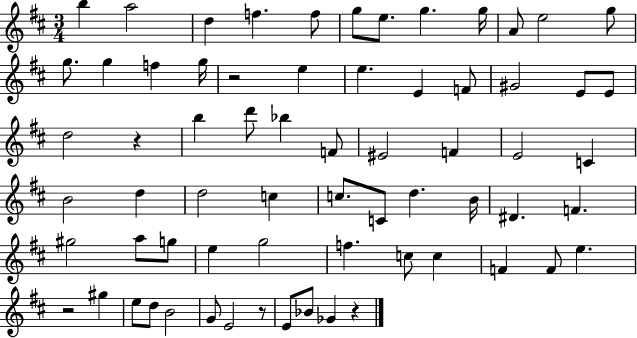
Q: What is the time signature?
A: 3/4